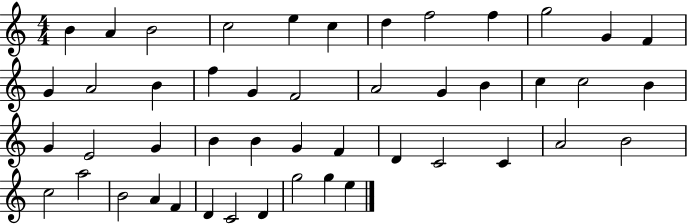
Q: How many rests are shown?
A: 0